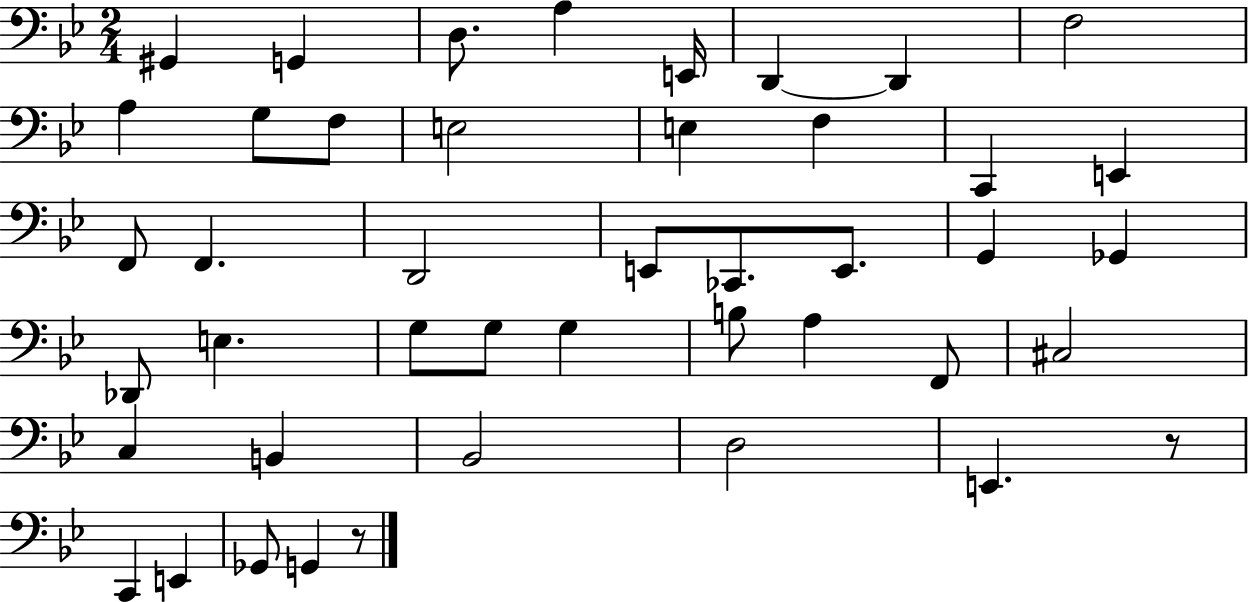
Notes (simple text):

G#2/q G2/q D3/e. A3/q E2/s D2/q D2/q F3/h A3/q G3/e F3/e E3/h E3/q F3/q C2/q E2/q F2/e F2/q. D2/h E2/e Cb2/e. E2/e. G2/q Gb2/q Db2/e E3/q. G3/e G3/e G3/q B3/e A3/q F2/e C#3/h C3/q B2/q Bb2/h D3/h E2/q. R/e C2/q E2/q Gb2/e G2/q R/e